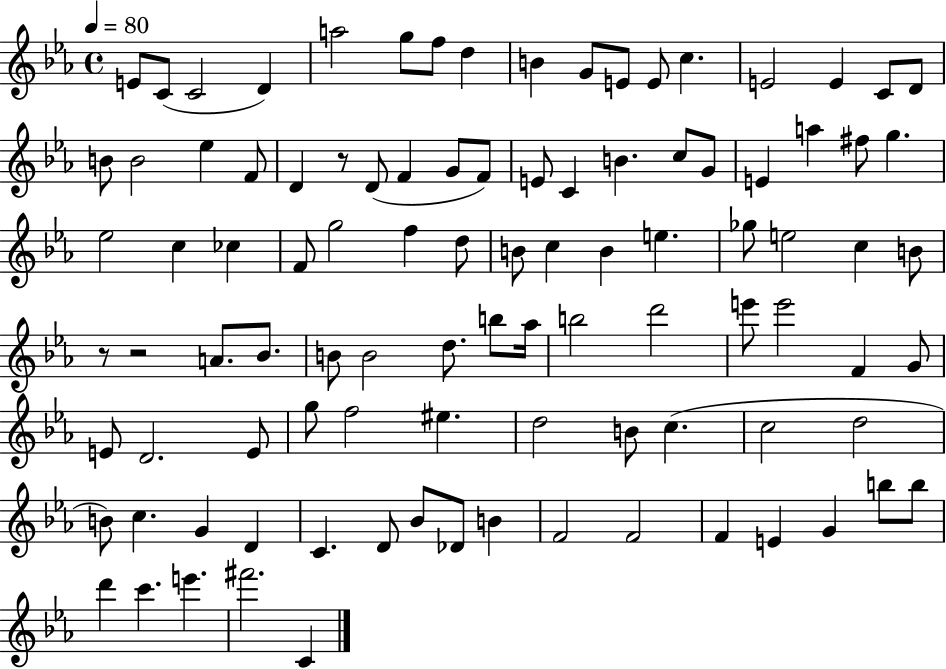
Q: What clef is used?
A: treble